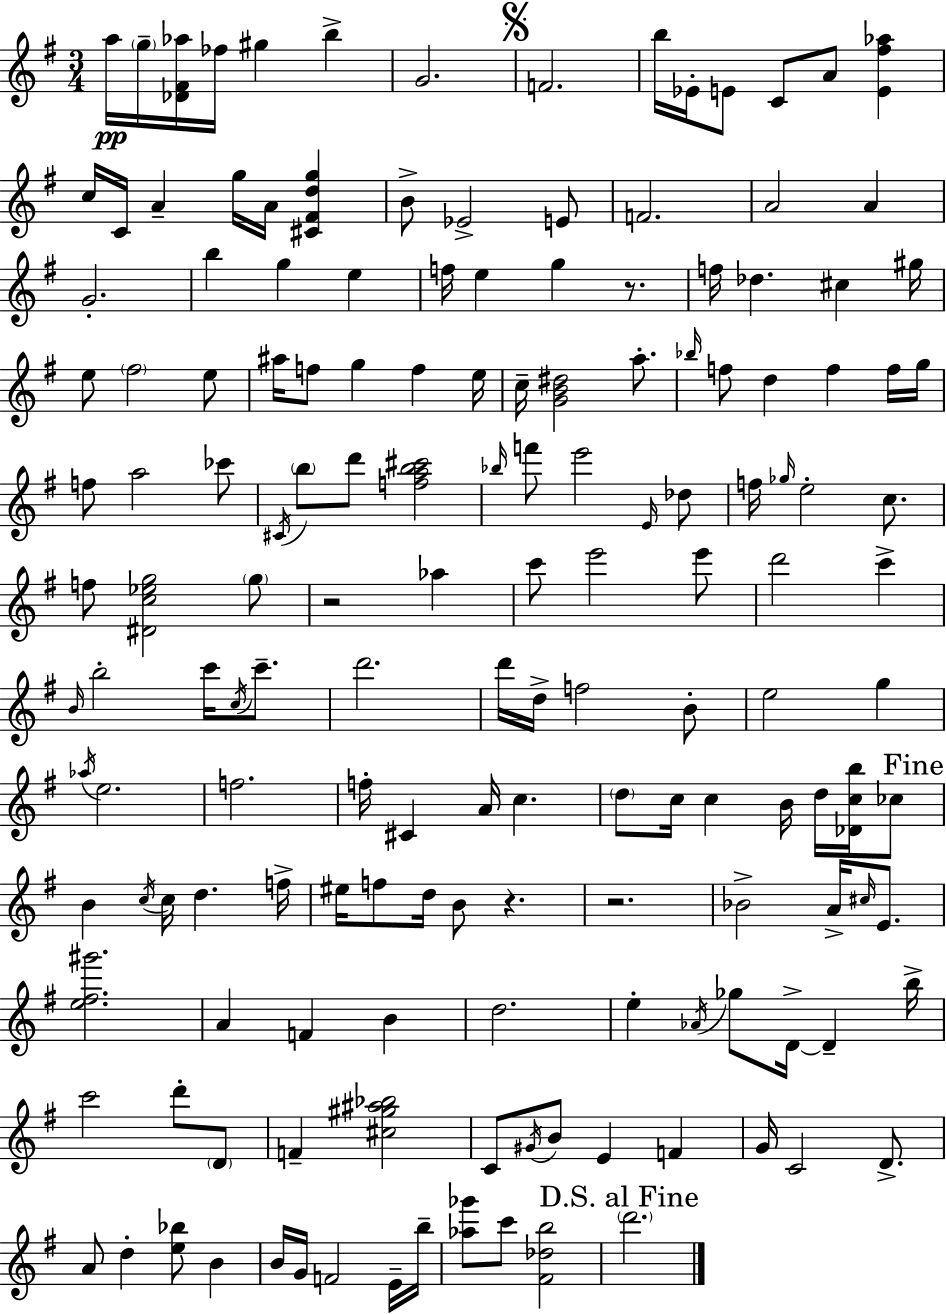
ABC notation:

X:1
T:
M:3/4
L:1/8
K:G
!pp!a/2 !tenuto!g/2 [_DF_a]/2 _f/2 ^g2 !accent!b2 | G6 !segno!| =F6 | b/2 ._E/2 =E C A [=Ef_a]2 |
c/2 C/2 !tenuto!A2 g/2 A/2 [^CFdg]2 | !accent!B !accent!_E4 =E | =F6 | A4 A2 |
.G6 | b2 g2 e2 | =f/2 e2 g2 z3/2 | =f/2 _d3 ^c2 ^g/2 |
e f4 e | ^a/2 =f g2 =f2 e/2 | !tenuto!c/2 [GB^d]4 .a3/2 | {_b/2} =f d2 =f2 =f/2 g/2 |
=f a4 _c' | {/^C/2} b d' [=fab^c']4 | {_b/2} =f' e'4 {E/2} _d | =f/2 {_g/2} .e4 c3/2 |
=f [^Dc_eg]4 g | z4 _a2 | c' e'4 e' | d'4 !accent!c'2 |
{B/2} .b4 c'/2 {/c/2} !tenuto!c'3/2 | d'6 | d'/2 !accent!d/2 =f4 .B | e4 g2 |
{/_a/2} e6 | =f6 | .=f/2 ^C2 A/2 =c3 | d c/2 c2 B/2 d/2 [_Dcb]/2 _c "^Fine"|
B2 {/c/2} c/2 d3 !accent!=f/2 | ^e/2 =f d/2 B z3 | z6 | !accent!_B4 !accent!A/2 {^c/2} E3/2 |
[ef^g']6 | A2 =F2 B2 | d6 | .e2 {/_A/2} _g !accent!D/2- !tenuto!D2 !accent!b/2 |
c'4 .d' D | !tenuto!=F2 [^c^g^a_b]4 | C {/^G/2} B E2 =F2 | G/2 C4 !accent!D3/2 |
A .d2 [e_b] =B2 | B/2 G/2 =F4 !tenuto!E/2 !tenuto!b/2 | [_a_g'] c' [F_db]4 | d'6 "^D.S. al Fine"|]